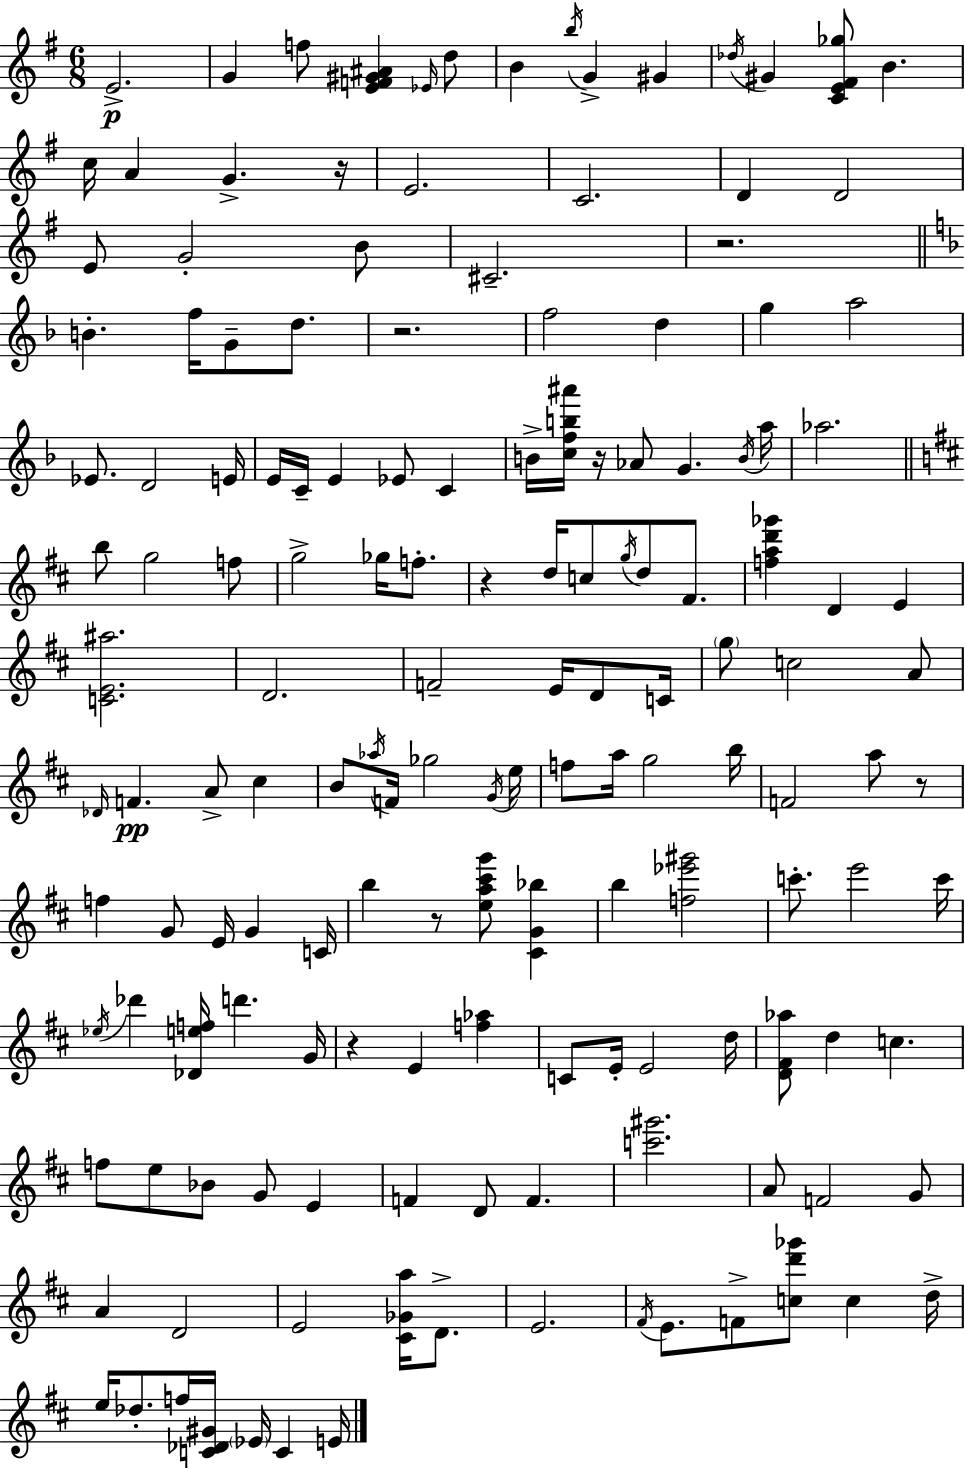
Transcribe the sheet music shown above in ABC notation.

X:1
T:
M:6/8
L:1/8
K:G
!p!!accent!E6 | G2 =f [E=F^G^A]2 {_E/2} d | B2 {/b/2} !accent!G2 ^G2 | {/_d/2} ^G2 [CEF_g] B3 |
c/2 A2 !accent!G3 z/2 | E6 | C6 | D2 D4 |
E .G4 B | !tenuto!^C6 | z6 ||
K:F
.=B3 f/2 !tenuto!G d3/2 | z6 | f4 d2 | g2 a4 |
_E3/2 D4 =E/2 | E/2 !tenuto!C/2 E2 _E C2 | !accent!=B/2 [cf=b^a']/2 z/2 _A G3 {/=B/2} =a/2 | _a6 ||
K:D
b g4 =f | !accent!g4 _g/2 .=f3/2 | z2 d/2 =c {/g/2} d F3/2 | [=fad'_g']2 D2 E2 |
[=CE^a]6 | D6 | !tenuto!=F4 E/2 D =C/2 | g =c4 A |
{_D/2} !pp!=F3 !accent!A c2 | B {/_a/2} =F/2 _g4 {/=G/2} e/2 | =f a/2 g4 b/2 | =F4 a z |
=f2 G E/2 G2 =C/2 | b2 z [eac'g'] [CG_b]2 | b2 [=f_e'^g']4 | .=c'3/2 e'4 =c'/2 |
{/_e/2} _d'2 [_D=e=f]/2 =d'3 G/2 | z2 E2 [=f_a]2 | =C .E/2 E4 d/2 | [DF_a] d2 =c3 |
=f e _B G E2 | =F2 D =F3 | [=c'^g']6 | A =F4 G |
A2 D4 | E4 [C_Ga]/2 !accent!D3/2 | E6 | {/F/2} E3/2 !accent!=F [=cd'_g'] =c2 !accent!d/2 |
e/2 ._d3/2 =f/2 [=C_D^G]/2 _E/2 =C2 =E/2 |]